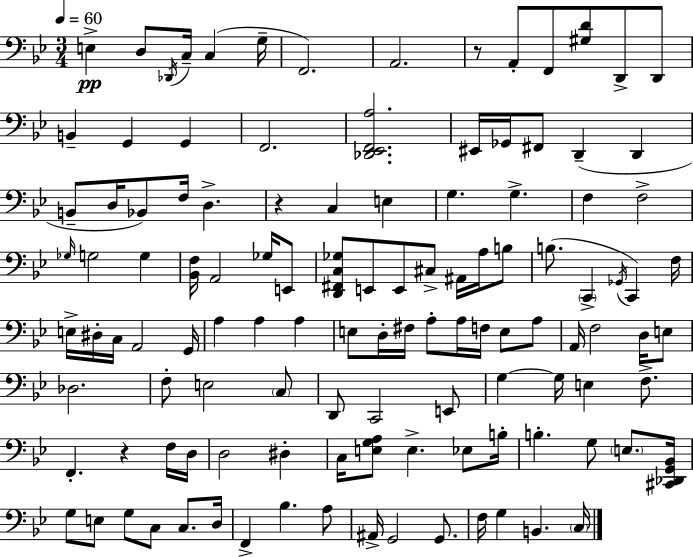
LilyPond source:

{
  \clef bass
  \numericTimeSignature
  \time 3/4
  \key bes \major
  \tempo 4 = 60
  e4->\pp d8 \acciaccatura { des,16 } c16-- c4( g16-- | f,2.) | a,2. | r8 a,8-. f,8 <gis d'>8 d,8-> d,8 | \break b,4-- g,4 g,4 | f,2. | <des, ees, f, a>2. | eis,16 ges,16 fis,8 d,4--( d,4 | \break b,8-- d16 bes,8) f16 d4.-> | r4 c4 e4 | g4. g4.-> | f4 f2-> | \break \grace { ges16 } g2 g4 | <bes, f>16 a,2 ges16 e,8 | <d, fis, c ges>8 e,8 e,8 cis8-> ais,16 a16 b8 | b8.( \parenthesize c,4-> \acciaccatura { ges,16 } c,4) f16 | \break e16-> dis16-. c16 a,2 g,16 | a4 a4 a4 | e8 d16-. fis16 a8-. a16 f16 e8 a8 | a,16 f2 d16 e8 | \break des2. | f8-. e2 \parenthesize c8 | d,8 c,2 e,8 | g4~ g16 e4 f8.-> | \break f,4.-. r4 f16 d16 | d2 dis4-. | c16 <e g a>8 e4.-> ees8 b16-. | b4.-. g8 \parenthesize e8. <cis, des, g, bes,>16 | \break g8 e8 g8 c8 c8. d16 | f,4-> bes4. a8 | ais,16-> g,2 g,8. | f16 g4 b,4. \parenthesize c16 | \break \bar "|."
}